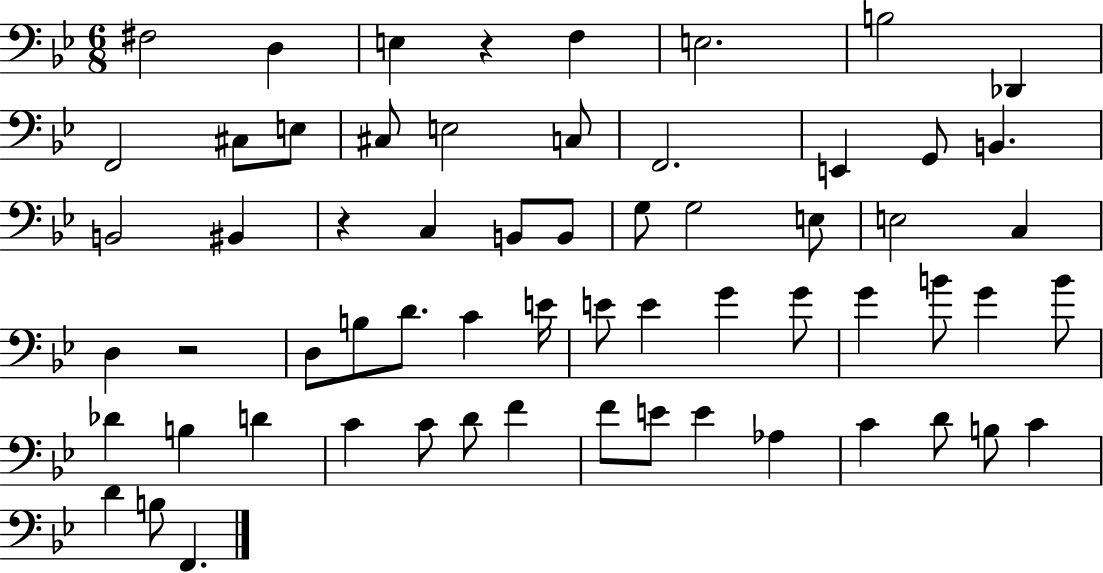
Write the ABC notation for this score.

X:1
T:
M:6/8
L:1/8
K:Bb clef=bass
^F,4 D,2 | =E,2 z2 F,2 | =E,6 | =B,4 _D,,2 |
F,,4 ^C, =E, | ^C, =E,4 =C, | F,,6 | =E,,2 G,, =B,,3 |
=B,,4 ^B,,2 | z2 C,2 =B,, =B,, | G, G,4 =E, | =E,4 C,2 |
D,2 z4 | D, =B, D3/2 C2 =E/2 | =E =E2 G2 G | G2 =B G2 =B |
_D2 =B,2 =D2 | C2 C D F2 | F =E =E2 _A,2 | C2 D =B, C2 |
D2 =B, F,,3 |]